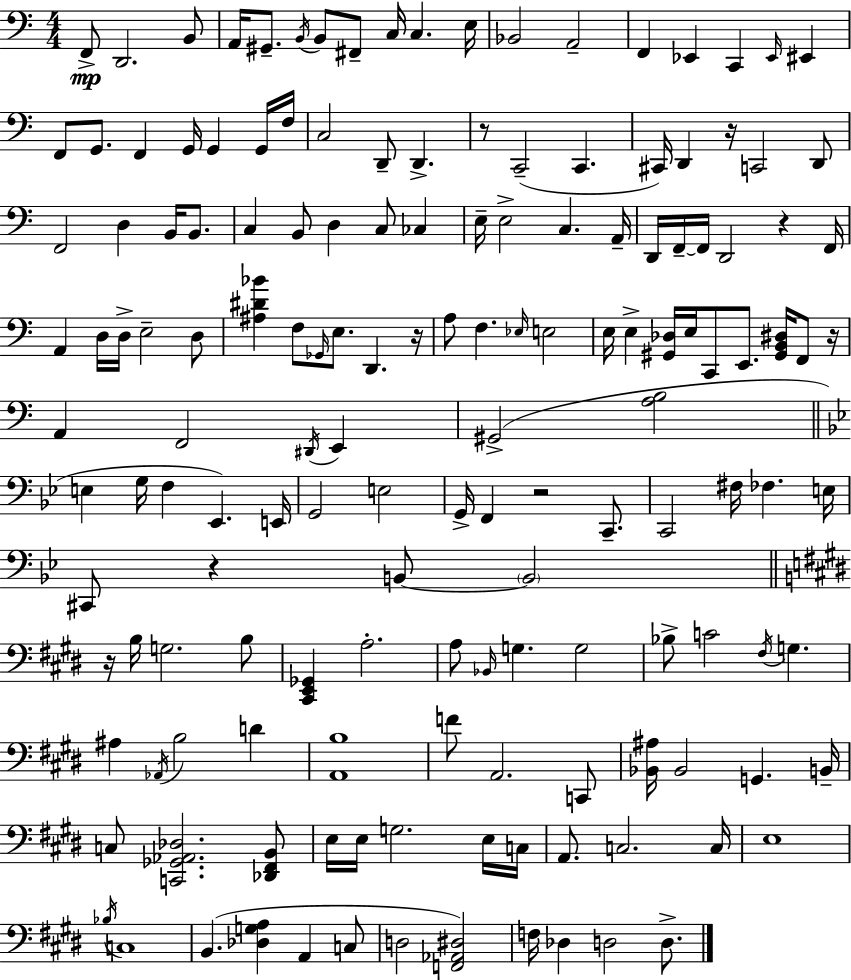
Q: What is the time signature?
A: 4/4